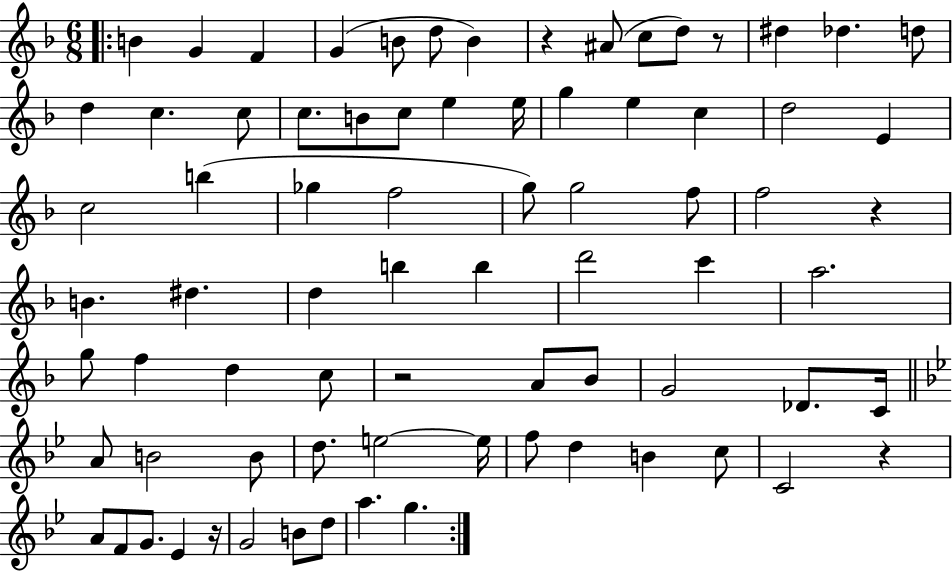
B4/q G4/q F4/q G4/q B4/e D5/e B4/q R/q A#4/e C5/e D5/e R/e D#5/q Db5/q. D5/e D5/q C5/q. C5/e C5/e. B4/e C5/e E5/q E5/s G5/q E5/q C5/q D5/h E4/q C5/h B5/q Gb5/q F5/h G5/e G5/h F5/e F5/h R/q B4/q. D#5/q. D5/q B5/q B5/q D6/h C6/q A5/h. G5/e F5/q D5/q C5/e R/h A4/e Bb4/e G4/h Db4/e. C4/s A4/e B4/h B4/e D5/e. E5/h E5/s F5/e D5/q B4/q C5/e C4/h R/q A4/e F4/e G4/e. Eb4/q R/s G4/h B4/e D5/e A5/q. G5/q.